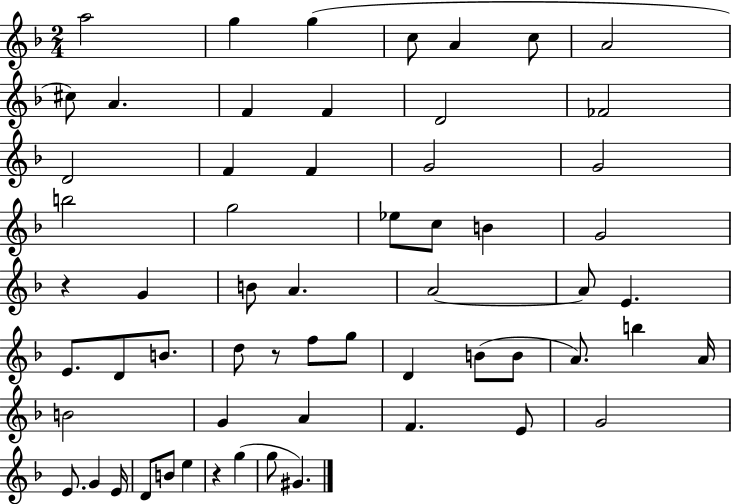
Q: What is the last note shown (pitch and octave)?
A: G#4